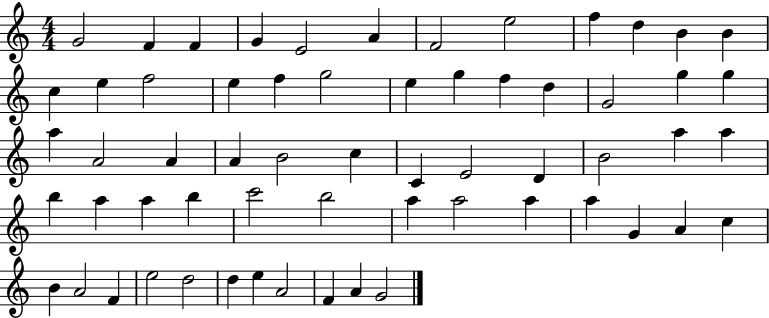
{
  \clef treble
  \numericTimeSignature
  \time 4/4
  \key c \major
  g'2 f'4 f'4 | g'4 e'2 a'4 | f'2 e''2 | f''4 d''4 b'4 b'4 | \break c''4 e''4 f''2 | e''4 f''4 g''2 | e''4 g''4 f''4 d''4 | g'2 g''4 g''4 | \break a''4 a'2 a'4 | a'4 b'2 c''4 | c'4 e'2 d'4 | b'2 a''4 a''4 | \break b''4 a''4 a''4 b''4 | c'''2 b''2 | a''4 a''2 a''4 | a''4 g'4 a'4 c''4 | \break b'4 a'2 f'4 | e''2 d''2 | d''4 e''4 a'2 | f'4 a'4 g'2 | \break \bar "|."
}